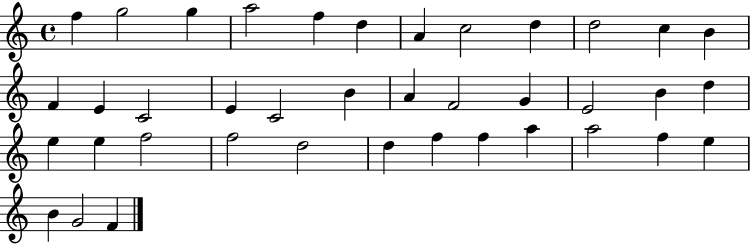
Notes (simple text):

F5/q G5/h G5/q A5/h F5/q D5/q A4/q C5/h D5/q D5/h C5/q B4/q F4/q E4/q C4/h E4/q C4/h B4/q A4/q F4/h G4/q E4/h B4/q D5/q E5/q E5/q F5/h F5/h D5/h D5/q F5/q F5/q A5/q A5/h F5/q E5/q B4/q G4/h F4/q